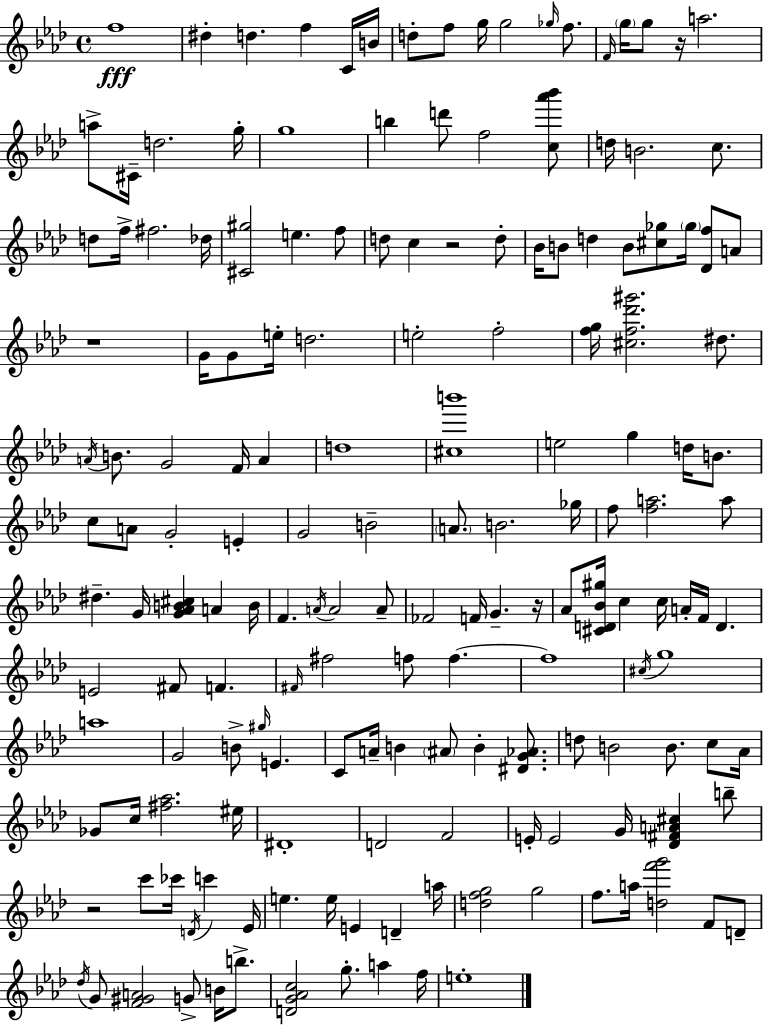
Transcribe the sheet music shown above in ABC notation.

X:1
T:
M:C
L:1/8
K:Ab
!fff!f8 | .^d2 =d3 f2 C/2 =B/2 | .=d f g/2 g4 {_g/2} f3/2 | {F/2} g/2 g z/2 =a6 |
!accent!=a !tenuto!^C/2 =d6 .g/2 | g8 | =b2 =d' f4 [ca'_b'] | =d/2 =B6 c3/2 |
=d !accent!f/2 ^f6 _d/2 | [^C^g]4 =e3 f | =d c2 z4 .=d | B/2 =B =d2 =B [^c_g] _g/2 [_Df] =A |
z8 | G/2 G .=e/2 =d6 | .=e4 .f4 | [fg]/2 [^cfd'^g']6 ^d3/2 |
{/=A/2} =B3/2 G4 F/2 =A2 | =d8 | [^c=b']8 | =e4 g2 =d/2 =B3/2 |
c =A .G4 .=E2 | G4 !tenuto!=B4 | =A3/2 =B6 _g/2 | f [f=a]6 =a |
!tenuto!^d3 G/2 [GA=B^c]2 =A2 =B/2 | F3 {/=A/2} =A4 !tenuto!=A | _F4 =F/2 !tenuto!G3 z/2 | A [^C=DB^g]/2 =c2 =c/2 .=A/2 F/2 =D3 |
=E4 ^F =F3 | {^F/2} ^f4 =f =f3- | f8 | {/^c/2} g8 |
=a8 | G4 !accent!=B {^g/2} =E3 | C !tenuto!=A/2 =B2 ^A .=B2 [^DG_A]3/2 | =d =B4 =B3/2 c A/2 |
_G c/2 [^fa]6 ^e/2 | .^D8 | =D4 F4 | .=E/2 =E4 G/2 [D^F=A^c]2 !tenuto!=b |
z4 c' _c'/2 {/=D/2} =c'2 E/2 | =e3 =e/2 =E2 !tenuto!=D2 =a/2 | [=dfg]4 g4 | f3/2 =a/2 [=df'g']4 F !tenuto!=D |
{/d/2} G [F^G=A]4 !accent!=G =B/2 !accent!=b3/2 | [=DGAc]4 .g3/2 =a2 f/2 | .=e8 |]